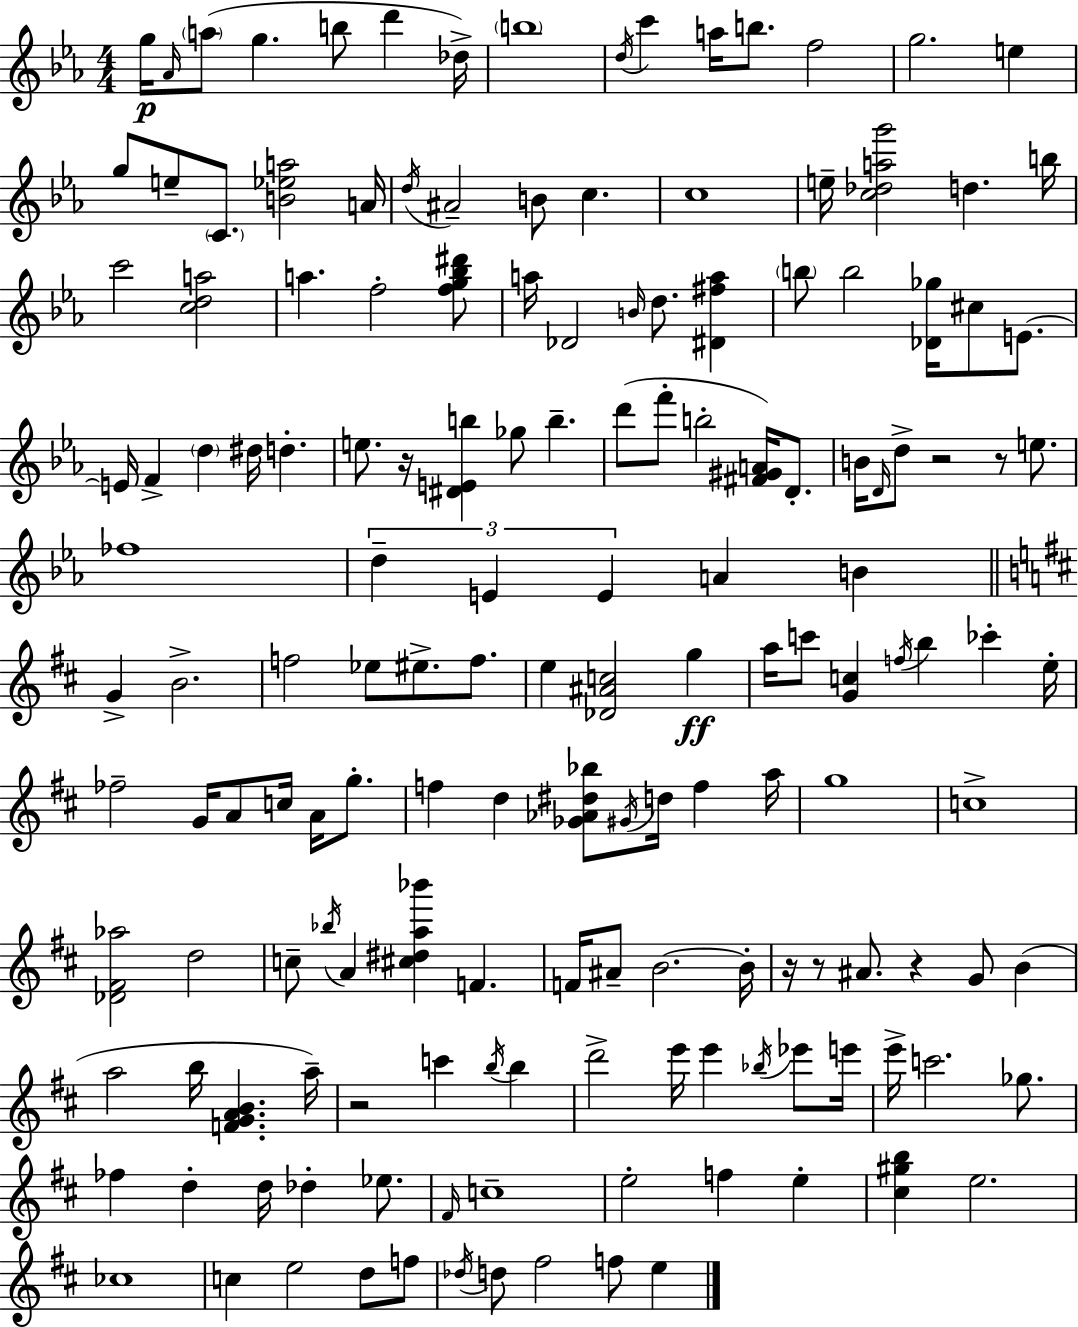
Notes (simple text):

G5/s {Ab4/s} A5/e G5/q. B5/e D6/q Db5/s B5/w {D5/s} C6/q A5/s B5/e. F5/h G5/h. E5/q G5/e E5/e C4/e. [B4,Eb5,A5]/h A4/s {D5/s} A#4/h B4/e C5/q. C5/w E5/s [C5,Db5,A5,G6]/h D5/q. B5/s C6/h [C5,D5,A5]/h A5/q. F5/h [F5,G5,Bb5,D#6]/e A5/s Db4/h {B4/s} D5/e. [D#4,F#5,A5]/q B5/e B5/h [Db4,Gb5]/s C#5/e E4/e. E4/s F4/q D5/q D#5/s D5/q. E5/e. R/s [D#4,E4,B5]/q Gb5/e B5/q. D6/e F6/e B5/h [F#4,G#4,A4]/s D4/e. B4/s {D4/s} D5/e R/h R/e E5/e. Fb5/w 3(D5/q E4/q E4/q) A4/q B4/q G4/q B4/h. F5/h Eb5/e E#5/e. F5/e. E5/q [Db4,A#4,C5]/h G5/q A5/s C6/e [G4,C5]/q {F5/s} B5/q Cb6/q E5/s Fb5/h G4/s A4/e C5/s A4/s G5/e. F5/q D5/q [Gb4,Ab4,D#5,Bb5]/e {G#4/s} D5/s F5/q A5/s G5/w C5/w [Db4,F#4,Ab5]/h D5/h C5/e {Bb5/s} A4/q [C#5,D#5,A5,Bb6]/q F4/q. F4/s A#4/e B4/h. B4/s R/s R/e A#4/e. R/q G4/e B4/q A5/h B5/s [F4,G4,A4,B4]/q. A5/s R/h C6/q {B5/s} B5/q D6/h E6/s E6/q {Bb5/s} Eb6/e E6/s E6/s C6/h. Gb5/e. Fb5/q D5/q D5/s Db5/q Eb5/e. {F#4/s} C5/w E5/h F5/q E5/q [C#5,G#5,B5]/q E5/h. Cb5/w C5/q E5/h D5/e F5/e {Db5/s} D5/e F#5/h F5/e E5/q